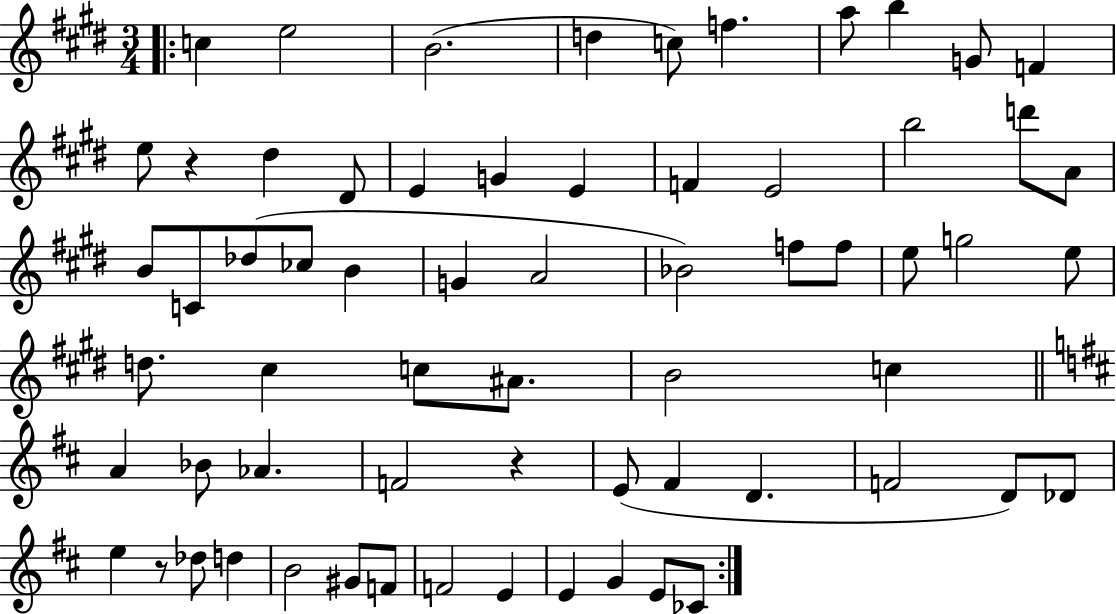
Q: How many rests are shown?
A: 3